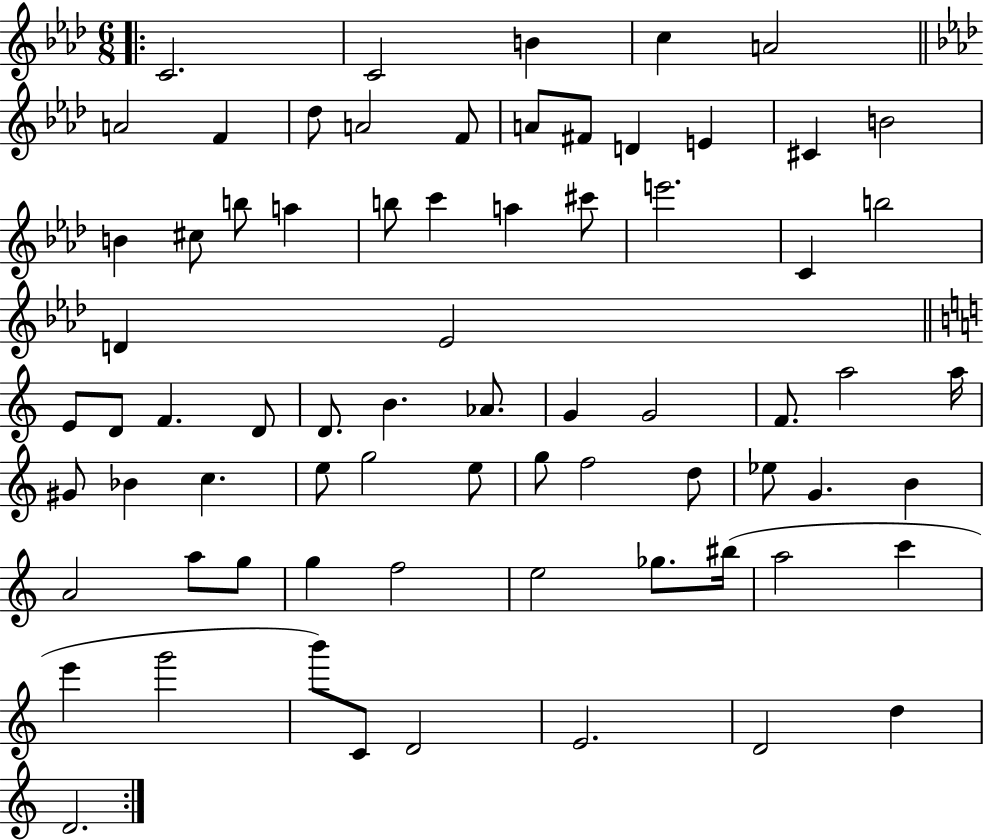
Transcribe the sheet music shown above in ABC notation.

X:1
T:
M:6/8
L:1/8
K:Ab
|: C6 | C4 =B2 | c2 =A4 ||
K:Ab
=A4 F2 | d =A4 F | =A ^F =D2 =E2 | ^C2 =B4 |
=B2 ^c =b =a2 | =b c'2 =a2 ^c' | =e'6 | C2 =b4 |
=D2 E4 ||
K:Am
E D F3 D | D3/2 B3 _A3/2 | G2 G4 | F3/2 a4 a/2 |
^G _B2 c3 | e g4 e | g f4 d | _e G3 B2 |
A4 a g | g2 f4 | e4 _g3/2 (^b/2 | a4 c'2 |
e'2 g'4 | b') C D4 | E6 | D4 d2 |
D6 :|